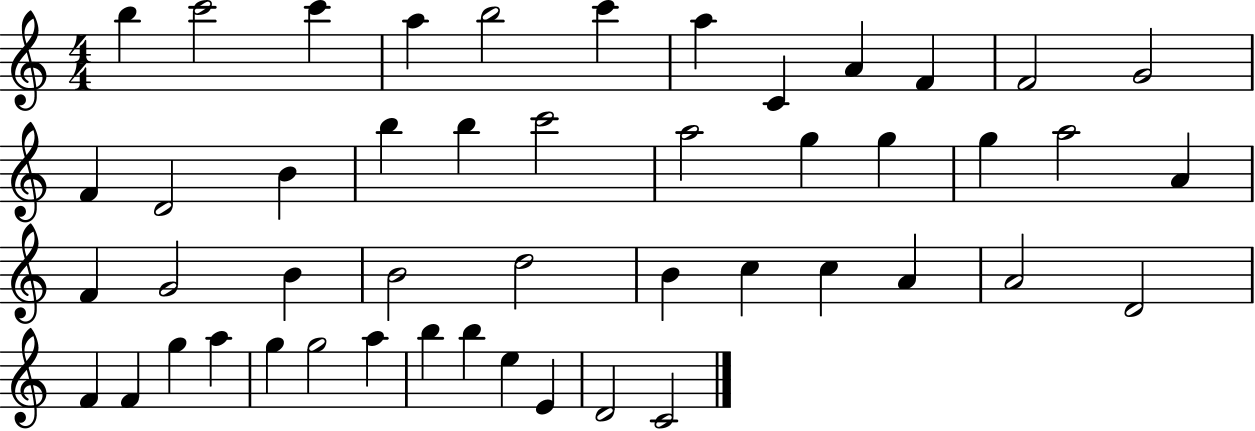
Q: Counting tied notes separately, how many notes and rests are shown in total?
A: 48